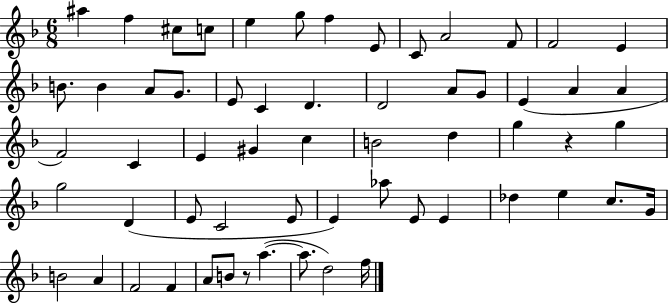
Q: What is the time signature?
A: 6/8